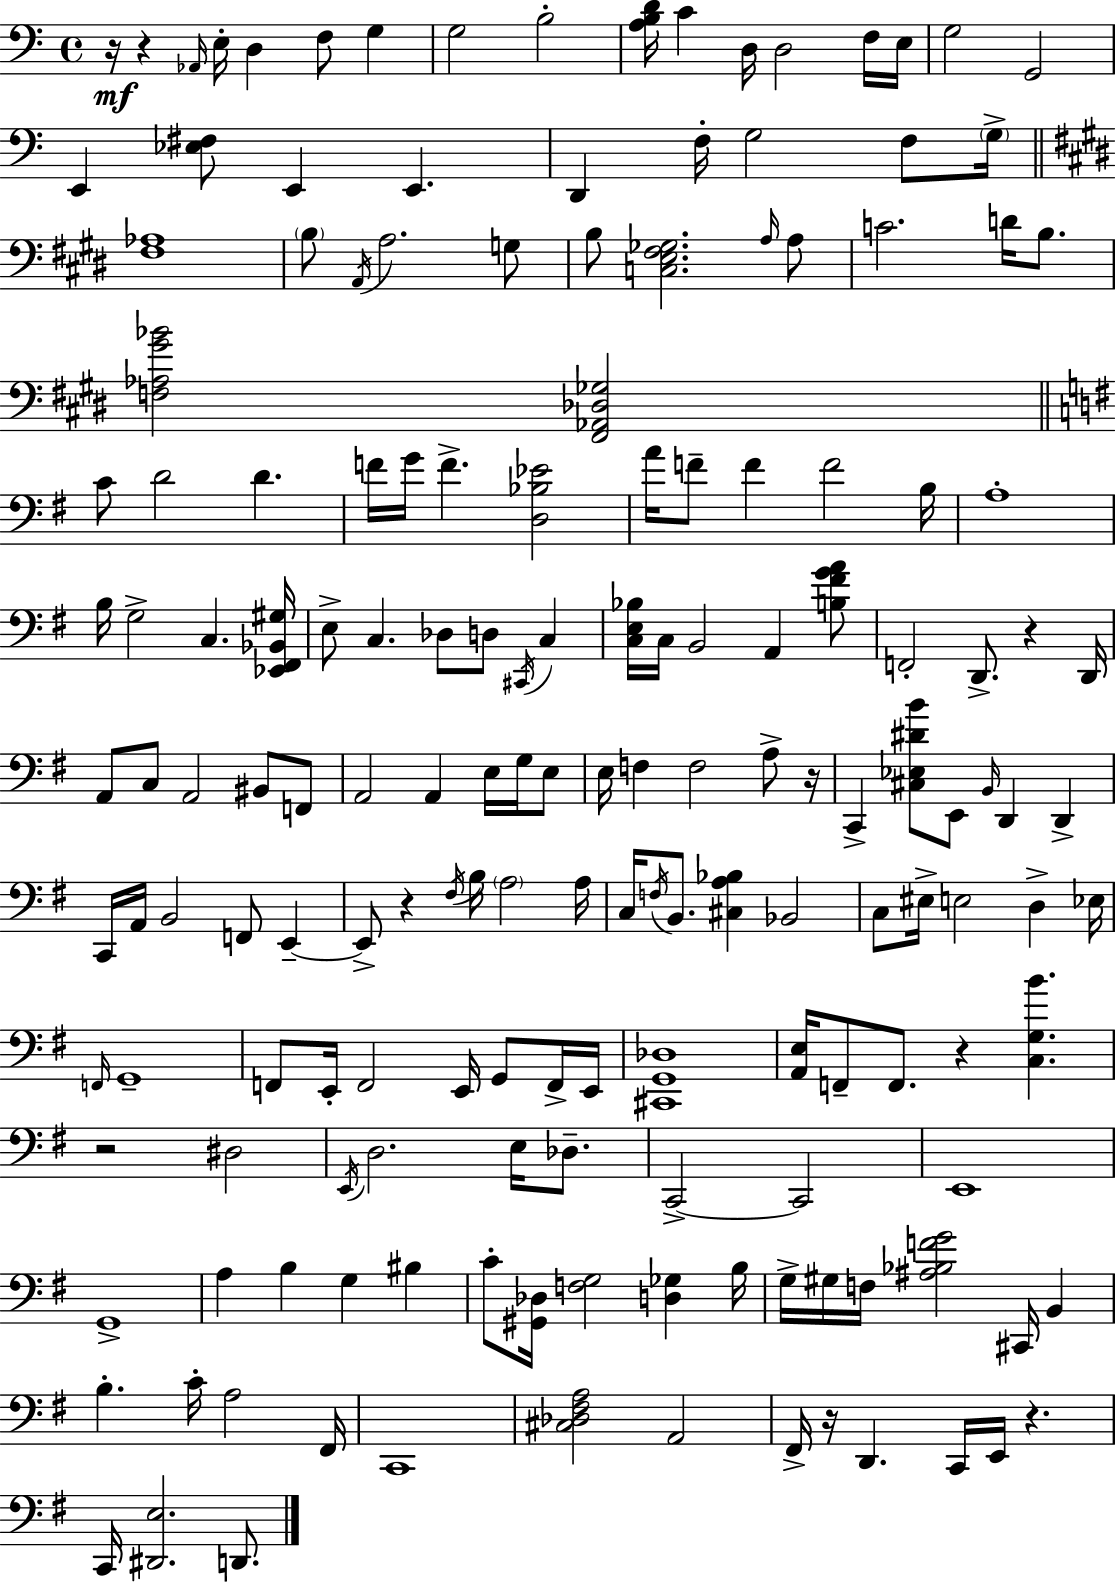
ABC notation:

X:1
T:
M:C
L:1/8
K:C clef=bass
!mf!z/2 z2 {_A,,/2} .E,/2 D,2 F, G,2 | G,4 .B,4 | [A,B,D]/2 C2 D,/2 D,4 F,/2 E,/2 | G,4 G,,4 |
E,,2 [_E,^F,] =E,,2 =E,,3 | D,,2 .F,/2 G,4 F, !accent!G,/2 ||
K:E clef=bass
[F,_A,]8 | B, {/A,,/2} A,6 =G, | B, [=C,E,F,_G,]6 {A,/2} A, | =C6 =D/2 B,3/2 |
[=F,_A,G_B]4 [^F,,_A,,_D,_G,]4 ||
K:G clef=bass
C D4 D3 | =F/2 G/2 !accent!=F3 [D,_B,_E]4 | A/2 !tenuto!=F =F2 =F4 B,/2 | .A,8 |
B,/2 !accent!G,4 C,3 [_E,,F,,_B,,^G,]/2 | !accent!E, C,3 _D, =D, {/^C,,/2} =C,2 | [C,E,_B,]/2 C,/2 =B,,4 A,,2 [=B,FGA] | .=F,,4 !accent!D,,3/2 z2 D,,/2 |
A,, C, A,,4 ^B,, =F,, | A,,4 A,,2 E,/2 G,/2 E, | E,/2 =F,2 =F,4 !accent!A, z/2 | !accent!C,,2 [^C,_E,^DB] =E,, {B,,/2} =D,,2 !accent!=D,,2 |
C,,/2 A,,/2 B,,4 =F,, !tenuto!E,,2- | !accent!E,, z2 {/F,/2} B,/2 A,4 A,/2 | C,/2 {/=F,/2} B,,3/2 [^C,A,_B,]2 _B,,4 | C, !accent!^E,/2 =E,4 !accent!D,2 _E,/2 |
{=F,,/2} !tenuto!G,,8 | =F,, .E,,/2 =F,,4 E,,/2 G,, !accent!=F,,/2 E,,/2 | [^C,,G,,_D,]8 | [A,,E,]/2 !tenuto!=F,, =F,,3/2 z2 [C,G,B]3 |
z4 ^D,4 | {/E,,/2} D,6 E,/2 !tenuto!_D,3/2 | !accent!C,,4- C,,4 | E,,8 |
!accent!G,,8 | A,2 B,2 G,2 ^B,2 | .C [^G,,_D,]/2 [=F,=G,]4 [=D,_G,]2 B,/2 | !accent!G,/2 ^G,/2 =F,/2 [^A,_B,=F=G]4 ^C,,/2 =B,,2 |
.B,3 .C/2 A,4 F,,/2 | C,,8 | [^C,_D,F,A,]4 A,,4 | !accent!F,,/2 z/2 D,,3 C,,/2 E,,/2 z3 |
C,,/2 [^D,,E,]6 =D,,3/2 |]